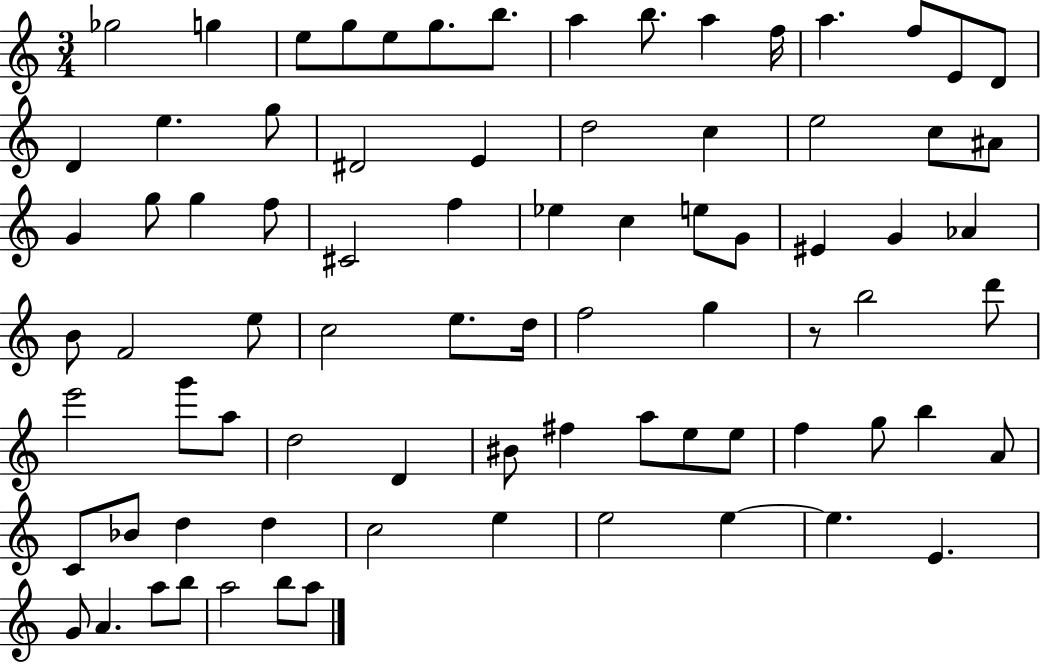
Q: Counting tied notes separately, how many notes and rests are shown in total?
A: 80